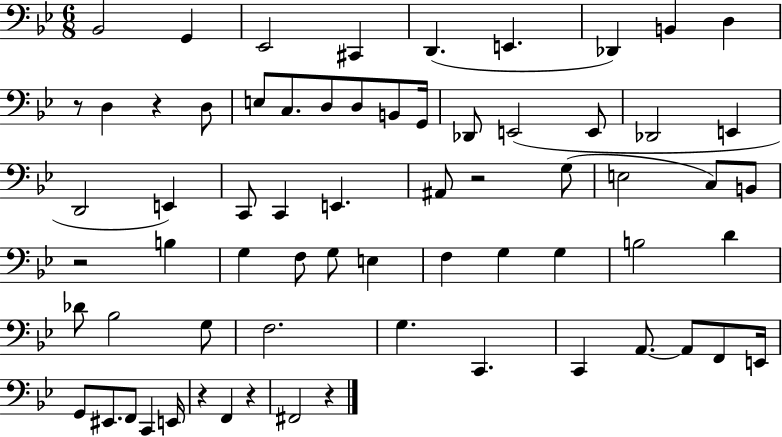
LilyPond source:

{
  \clef bass
  \numericTimeSignature
  \time 6/8
  \key bes \major
  bes,2 g,4 | ees,2 cis,4 | d,4.( e,4. | des,4) b,4 d4 | \break r8 d4 r4 d8 | e8 c8. d8 d8 b,8 g,16 | des,8 e,2( e,8 | des,2 e,4 | \break d,2 e,4) | c,8 c,4 e,4. | ais,8 r2 g8( | e2 c8) b,8 | \break r2 b4 | g4 f8 g8 e4 | f4 g4 g4 | b2 d'4 | \break des'8 bes2 g8 | f2. | g4. c,4. | c,4 a,8.~ a,8 f,8 e,16 | \break g,8 eis,8. f,8 c,4 e,16 | r4 f,4 r4 | fis,2 r4 | \bar "|."
}